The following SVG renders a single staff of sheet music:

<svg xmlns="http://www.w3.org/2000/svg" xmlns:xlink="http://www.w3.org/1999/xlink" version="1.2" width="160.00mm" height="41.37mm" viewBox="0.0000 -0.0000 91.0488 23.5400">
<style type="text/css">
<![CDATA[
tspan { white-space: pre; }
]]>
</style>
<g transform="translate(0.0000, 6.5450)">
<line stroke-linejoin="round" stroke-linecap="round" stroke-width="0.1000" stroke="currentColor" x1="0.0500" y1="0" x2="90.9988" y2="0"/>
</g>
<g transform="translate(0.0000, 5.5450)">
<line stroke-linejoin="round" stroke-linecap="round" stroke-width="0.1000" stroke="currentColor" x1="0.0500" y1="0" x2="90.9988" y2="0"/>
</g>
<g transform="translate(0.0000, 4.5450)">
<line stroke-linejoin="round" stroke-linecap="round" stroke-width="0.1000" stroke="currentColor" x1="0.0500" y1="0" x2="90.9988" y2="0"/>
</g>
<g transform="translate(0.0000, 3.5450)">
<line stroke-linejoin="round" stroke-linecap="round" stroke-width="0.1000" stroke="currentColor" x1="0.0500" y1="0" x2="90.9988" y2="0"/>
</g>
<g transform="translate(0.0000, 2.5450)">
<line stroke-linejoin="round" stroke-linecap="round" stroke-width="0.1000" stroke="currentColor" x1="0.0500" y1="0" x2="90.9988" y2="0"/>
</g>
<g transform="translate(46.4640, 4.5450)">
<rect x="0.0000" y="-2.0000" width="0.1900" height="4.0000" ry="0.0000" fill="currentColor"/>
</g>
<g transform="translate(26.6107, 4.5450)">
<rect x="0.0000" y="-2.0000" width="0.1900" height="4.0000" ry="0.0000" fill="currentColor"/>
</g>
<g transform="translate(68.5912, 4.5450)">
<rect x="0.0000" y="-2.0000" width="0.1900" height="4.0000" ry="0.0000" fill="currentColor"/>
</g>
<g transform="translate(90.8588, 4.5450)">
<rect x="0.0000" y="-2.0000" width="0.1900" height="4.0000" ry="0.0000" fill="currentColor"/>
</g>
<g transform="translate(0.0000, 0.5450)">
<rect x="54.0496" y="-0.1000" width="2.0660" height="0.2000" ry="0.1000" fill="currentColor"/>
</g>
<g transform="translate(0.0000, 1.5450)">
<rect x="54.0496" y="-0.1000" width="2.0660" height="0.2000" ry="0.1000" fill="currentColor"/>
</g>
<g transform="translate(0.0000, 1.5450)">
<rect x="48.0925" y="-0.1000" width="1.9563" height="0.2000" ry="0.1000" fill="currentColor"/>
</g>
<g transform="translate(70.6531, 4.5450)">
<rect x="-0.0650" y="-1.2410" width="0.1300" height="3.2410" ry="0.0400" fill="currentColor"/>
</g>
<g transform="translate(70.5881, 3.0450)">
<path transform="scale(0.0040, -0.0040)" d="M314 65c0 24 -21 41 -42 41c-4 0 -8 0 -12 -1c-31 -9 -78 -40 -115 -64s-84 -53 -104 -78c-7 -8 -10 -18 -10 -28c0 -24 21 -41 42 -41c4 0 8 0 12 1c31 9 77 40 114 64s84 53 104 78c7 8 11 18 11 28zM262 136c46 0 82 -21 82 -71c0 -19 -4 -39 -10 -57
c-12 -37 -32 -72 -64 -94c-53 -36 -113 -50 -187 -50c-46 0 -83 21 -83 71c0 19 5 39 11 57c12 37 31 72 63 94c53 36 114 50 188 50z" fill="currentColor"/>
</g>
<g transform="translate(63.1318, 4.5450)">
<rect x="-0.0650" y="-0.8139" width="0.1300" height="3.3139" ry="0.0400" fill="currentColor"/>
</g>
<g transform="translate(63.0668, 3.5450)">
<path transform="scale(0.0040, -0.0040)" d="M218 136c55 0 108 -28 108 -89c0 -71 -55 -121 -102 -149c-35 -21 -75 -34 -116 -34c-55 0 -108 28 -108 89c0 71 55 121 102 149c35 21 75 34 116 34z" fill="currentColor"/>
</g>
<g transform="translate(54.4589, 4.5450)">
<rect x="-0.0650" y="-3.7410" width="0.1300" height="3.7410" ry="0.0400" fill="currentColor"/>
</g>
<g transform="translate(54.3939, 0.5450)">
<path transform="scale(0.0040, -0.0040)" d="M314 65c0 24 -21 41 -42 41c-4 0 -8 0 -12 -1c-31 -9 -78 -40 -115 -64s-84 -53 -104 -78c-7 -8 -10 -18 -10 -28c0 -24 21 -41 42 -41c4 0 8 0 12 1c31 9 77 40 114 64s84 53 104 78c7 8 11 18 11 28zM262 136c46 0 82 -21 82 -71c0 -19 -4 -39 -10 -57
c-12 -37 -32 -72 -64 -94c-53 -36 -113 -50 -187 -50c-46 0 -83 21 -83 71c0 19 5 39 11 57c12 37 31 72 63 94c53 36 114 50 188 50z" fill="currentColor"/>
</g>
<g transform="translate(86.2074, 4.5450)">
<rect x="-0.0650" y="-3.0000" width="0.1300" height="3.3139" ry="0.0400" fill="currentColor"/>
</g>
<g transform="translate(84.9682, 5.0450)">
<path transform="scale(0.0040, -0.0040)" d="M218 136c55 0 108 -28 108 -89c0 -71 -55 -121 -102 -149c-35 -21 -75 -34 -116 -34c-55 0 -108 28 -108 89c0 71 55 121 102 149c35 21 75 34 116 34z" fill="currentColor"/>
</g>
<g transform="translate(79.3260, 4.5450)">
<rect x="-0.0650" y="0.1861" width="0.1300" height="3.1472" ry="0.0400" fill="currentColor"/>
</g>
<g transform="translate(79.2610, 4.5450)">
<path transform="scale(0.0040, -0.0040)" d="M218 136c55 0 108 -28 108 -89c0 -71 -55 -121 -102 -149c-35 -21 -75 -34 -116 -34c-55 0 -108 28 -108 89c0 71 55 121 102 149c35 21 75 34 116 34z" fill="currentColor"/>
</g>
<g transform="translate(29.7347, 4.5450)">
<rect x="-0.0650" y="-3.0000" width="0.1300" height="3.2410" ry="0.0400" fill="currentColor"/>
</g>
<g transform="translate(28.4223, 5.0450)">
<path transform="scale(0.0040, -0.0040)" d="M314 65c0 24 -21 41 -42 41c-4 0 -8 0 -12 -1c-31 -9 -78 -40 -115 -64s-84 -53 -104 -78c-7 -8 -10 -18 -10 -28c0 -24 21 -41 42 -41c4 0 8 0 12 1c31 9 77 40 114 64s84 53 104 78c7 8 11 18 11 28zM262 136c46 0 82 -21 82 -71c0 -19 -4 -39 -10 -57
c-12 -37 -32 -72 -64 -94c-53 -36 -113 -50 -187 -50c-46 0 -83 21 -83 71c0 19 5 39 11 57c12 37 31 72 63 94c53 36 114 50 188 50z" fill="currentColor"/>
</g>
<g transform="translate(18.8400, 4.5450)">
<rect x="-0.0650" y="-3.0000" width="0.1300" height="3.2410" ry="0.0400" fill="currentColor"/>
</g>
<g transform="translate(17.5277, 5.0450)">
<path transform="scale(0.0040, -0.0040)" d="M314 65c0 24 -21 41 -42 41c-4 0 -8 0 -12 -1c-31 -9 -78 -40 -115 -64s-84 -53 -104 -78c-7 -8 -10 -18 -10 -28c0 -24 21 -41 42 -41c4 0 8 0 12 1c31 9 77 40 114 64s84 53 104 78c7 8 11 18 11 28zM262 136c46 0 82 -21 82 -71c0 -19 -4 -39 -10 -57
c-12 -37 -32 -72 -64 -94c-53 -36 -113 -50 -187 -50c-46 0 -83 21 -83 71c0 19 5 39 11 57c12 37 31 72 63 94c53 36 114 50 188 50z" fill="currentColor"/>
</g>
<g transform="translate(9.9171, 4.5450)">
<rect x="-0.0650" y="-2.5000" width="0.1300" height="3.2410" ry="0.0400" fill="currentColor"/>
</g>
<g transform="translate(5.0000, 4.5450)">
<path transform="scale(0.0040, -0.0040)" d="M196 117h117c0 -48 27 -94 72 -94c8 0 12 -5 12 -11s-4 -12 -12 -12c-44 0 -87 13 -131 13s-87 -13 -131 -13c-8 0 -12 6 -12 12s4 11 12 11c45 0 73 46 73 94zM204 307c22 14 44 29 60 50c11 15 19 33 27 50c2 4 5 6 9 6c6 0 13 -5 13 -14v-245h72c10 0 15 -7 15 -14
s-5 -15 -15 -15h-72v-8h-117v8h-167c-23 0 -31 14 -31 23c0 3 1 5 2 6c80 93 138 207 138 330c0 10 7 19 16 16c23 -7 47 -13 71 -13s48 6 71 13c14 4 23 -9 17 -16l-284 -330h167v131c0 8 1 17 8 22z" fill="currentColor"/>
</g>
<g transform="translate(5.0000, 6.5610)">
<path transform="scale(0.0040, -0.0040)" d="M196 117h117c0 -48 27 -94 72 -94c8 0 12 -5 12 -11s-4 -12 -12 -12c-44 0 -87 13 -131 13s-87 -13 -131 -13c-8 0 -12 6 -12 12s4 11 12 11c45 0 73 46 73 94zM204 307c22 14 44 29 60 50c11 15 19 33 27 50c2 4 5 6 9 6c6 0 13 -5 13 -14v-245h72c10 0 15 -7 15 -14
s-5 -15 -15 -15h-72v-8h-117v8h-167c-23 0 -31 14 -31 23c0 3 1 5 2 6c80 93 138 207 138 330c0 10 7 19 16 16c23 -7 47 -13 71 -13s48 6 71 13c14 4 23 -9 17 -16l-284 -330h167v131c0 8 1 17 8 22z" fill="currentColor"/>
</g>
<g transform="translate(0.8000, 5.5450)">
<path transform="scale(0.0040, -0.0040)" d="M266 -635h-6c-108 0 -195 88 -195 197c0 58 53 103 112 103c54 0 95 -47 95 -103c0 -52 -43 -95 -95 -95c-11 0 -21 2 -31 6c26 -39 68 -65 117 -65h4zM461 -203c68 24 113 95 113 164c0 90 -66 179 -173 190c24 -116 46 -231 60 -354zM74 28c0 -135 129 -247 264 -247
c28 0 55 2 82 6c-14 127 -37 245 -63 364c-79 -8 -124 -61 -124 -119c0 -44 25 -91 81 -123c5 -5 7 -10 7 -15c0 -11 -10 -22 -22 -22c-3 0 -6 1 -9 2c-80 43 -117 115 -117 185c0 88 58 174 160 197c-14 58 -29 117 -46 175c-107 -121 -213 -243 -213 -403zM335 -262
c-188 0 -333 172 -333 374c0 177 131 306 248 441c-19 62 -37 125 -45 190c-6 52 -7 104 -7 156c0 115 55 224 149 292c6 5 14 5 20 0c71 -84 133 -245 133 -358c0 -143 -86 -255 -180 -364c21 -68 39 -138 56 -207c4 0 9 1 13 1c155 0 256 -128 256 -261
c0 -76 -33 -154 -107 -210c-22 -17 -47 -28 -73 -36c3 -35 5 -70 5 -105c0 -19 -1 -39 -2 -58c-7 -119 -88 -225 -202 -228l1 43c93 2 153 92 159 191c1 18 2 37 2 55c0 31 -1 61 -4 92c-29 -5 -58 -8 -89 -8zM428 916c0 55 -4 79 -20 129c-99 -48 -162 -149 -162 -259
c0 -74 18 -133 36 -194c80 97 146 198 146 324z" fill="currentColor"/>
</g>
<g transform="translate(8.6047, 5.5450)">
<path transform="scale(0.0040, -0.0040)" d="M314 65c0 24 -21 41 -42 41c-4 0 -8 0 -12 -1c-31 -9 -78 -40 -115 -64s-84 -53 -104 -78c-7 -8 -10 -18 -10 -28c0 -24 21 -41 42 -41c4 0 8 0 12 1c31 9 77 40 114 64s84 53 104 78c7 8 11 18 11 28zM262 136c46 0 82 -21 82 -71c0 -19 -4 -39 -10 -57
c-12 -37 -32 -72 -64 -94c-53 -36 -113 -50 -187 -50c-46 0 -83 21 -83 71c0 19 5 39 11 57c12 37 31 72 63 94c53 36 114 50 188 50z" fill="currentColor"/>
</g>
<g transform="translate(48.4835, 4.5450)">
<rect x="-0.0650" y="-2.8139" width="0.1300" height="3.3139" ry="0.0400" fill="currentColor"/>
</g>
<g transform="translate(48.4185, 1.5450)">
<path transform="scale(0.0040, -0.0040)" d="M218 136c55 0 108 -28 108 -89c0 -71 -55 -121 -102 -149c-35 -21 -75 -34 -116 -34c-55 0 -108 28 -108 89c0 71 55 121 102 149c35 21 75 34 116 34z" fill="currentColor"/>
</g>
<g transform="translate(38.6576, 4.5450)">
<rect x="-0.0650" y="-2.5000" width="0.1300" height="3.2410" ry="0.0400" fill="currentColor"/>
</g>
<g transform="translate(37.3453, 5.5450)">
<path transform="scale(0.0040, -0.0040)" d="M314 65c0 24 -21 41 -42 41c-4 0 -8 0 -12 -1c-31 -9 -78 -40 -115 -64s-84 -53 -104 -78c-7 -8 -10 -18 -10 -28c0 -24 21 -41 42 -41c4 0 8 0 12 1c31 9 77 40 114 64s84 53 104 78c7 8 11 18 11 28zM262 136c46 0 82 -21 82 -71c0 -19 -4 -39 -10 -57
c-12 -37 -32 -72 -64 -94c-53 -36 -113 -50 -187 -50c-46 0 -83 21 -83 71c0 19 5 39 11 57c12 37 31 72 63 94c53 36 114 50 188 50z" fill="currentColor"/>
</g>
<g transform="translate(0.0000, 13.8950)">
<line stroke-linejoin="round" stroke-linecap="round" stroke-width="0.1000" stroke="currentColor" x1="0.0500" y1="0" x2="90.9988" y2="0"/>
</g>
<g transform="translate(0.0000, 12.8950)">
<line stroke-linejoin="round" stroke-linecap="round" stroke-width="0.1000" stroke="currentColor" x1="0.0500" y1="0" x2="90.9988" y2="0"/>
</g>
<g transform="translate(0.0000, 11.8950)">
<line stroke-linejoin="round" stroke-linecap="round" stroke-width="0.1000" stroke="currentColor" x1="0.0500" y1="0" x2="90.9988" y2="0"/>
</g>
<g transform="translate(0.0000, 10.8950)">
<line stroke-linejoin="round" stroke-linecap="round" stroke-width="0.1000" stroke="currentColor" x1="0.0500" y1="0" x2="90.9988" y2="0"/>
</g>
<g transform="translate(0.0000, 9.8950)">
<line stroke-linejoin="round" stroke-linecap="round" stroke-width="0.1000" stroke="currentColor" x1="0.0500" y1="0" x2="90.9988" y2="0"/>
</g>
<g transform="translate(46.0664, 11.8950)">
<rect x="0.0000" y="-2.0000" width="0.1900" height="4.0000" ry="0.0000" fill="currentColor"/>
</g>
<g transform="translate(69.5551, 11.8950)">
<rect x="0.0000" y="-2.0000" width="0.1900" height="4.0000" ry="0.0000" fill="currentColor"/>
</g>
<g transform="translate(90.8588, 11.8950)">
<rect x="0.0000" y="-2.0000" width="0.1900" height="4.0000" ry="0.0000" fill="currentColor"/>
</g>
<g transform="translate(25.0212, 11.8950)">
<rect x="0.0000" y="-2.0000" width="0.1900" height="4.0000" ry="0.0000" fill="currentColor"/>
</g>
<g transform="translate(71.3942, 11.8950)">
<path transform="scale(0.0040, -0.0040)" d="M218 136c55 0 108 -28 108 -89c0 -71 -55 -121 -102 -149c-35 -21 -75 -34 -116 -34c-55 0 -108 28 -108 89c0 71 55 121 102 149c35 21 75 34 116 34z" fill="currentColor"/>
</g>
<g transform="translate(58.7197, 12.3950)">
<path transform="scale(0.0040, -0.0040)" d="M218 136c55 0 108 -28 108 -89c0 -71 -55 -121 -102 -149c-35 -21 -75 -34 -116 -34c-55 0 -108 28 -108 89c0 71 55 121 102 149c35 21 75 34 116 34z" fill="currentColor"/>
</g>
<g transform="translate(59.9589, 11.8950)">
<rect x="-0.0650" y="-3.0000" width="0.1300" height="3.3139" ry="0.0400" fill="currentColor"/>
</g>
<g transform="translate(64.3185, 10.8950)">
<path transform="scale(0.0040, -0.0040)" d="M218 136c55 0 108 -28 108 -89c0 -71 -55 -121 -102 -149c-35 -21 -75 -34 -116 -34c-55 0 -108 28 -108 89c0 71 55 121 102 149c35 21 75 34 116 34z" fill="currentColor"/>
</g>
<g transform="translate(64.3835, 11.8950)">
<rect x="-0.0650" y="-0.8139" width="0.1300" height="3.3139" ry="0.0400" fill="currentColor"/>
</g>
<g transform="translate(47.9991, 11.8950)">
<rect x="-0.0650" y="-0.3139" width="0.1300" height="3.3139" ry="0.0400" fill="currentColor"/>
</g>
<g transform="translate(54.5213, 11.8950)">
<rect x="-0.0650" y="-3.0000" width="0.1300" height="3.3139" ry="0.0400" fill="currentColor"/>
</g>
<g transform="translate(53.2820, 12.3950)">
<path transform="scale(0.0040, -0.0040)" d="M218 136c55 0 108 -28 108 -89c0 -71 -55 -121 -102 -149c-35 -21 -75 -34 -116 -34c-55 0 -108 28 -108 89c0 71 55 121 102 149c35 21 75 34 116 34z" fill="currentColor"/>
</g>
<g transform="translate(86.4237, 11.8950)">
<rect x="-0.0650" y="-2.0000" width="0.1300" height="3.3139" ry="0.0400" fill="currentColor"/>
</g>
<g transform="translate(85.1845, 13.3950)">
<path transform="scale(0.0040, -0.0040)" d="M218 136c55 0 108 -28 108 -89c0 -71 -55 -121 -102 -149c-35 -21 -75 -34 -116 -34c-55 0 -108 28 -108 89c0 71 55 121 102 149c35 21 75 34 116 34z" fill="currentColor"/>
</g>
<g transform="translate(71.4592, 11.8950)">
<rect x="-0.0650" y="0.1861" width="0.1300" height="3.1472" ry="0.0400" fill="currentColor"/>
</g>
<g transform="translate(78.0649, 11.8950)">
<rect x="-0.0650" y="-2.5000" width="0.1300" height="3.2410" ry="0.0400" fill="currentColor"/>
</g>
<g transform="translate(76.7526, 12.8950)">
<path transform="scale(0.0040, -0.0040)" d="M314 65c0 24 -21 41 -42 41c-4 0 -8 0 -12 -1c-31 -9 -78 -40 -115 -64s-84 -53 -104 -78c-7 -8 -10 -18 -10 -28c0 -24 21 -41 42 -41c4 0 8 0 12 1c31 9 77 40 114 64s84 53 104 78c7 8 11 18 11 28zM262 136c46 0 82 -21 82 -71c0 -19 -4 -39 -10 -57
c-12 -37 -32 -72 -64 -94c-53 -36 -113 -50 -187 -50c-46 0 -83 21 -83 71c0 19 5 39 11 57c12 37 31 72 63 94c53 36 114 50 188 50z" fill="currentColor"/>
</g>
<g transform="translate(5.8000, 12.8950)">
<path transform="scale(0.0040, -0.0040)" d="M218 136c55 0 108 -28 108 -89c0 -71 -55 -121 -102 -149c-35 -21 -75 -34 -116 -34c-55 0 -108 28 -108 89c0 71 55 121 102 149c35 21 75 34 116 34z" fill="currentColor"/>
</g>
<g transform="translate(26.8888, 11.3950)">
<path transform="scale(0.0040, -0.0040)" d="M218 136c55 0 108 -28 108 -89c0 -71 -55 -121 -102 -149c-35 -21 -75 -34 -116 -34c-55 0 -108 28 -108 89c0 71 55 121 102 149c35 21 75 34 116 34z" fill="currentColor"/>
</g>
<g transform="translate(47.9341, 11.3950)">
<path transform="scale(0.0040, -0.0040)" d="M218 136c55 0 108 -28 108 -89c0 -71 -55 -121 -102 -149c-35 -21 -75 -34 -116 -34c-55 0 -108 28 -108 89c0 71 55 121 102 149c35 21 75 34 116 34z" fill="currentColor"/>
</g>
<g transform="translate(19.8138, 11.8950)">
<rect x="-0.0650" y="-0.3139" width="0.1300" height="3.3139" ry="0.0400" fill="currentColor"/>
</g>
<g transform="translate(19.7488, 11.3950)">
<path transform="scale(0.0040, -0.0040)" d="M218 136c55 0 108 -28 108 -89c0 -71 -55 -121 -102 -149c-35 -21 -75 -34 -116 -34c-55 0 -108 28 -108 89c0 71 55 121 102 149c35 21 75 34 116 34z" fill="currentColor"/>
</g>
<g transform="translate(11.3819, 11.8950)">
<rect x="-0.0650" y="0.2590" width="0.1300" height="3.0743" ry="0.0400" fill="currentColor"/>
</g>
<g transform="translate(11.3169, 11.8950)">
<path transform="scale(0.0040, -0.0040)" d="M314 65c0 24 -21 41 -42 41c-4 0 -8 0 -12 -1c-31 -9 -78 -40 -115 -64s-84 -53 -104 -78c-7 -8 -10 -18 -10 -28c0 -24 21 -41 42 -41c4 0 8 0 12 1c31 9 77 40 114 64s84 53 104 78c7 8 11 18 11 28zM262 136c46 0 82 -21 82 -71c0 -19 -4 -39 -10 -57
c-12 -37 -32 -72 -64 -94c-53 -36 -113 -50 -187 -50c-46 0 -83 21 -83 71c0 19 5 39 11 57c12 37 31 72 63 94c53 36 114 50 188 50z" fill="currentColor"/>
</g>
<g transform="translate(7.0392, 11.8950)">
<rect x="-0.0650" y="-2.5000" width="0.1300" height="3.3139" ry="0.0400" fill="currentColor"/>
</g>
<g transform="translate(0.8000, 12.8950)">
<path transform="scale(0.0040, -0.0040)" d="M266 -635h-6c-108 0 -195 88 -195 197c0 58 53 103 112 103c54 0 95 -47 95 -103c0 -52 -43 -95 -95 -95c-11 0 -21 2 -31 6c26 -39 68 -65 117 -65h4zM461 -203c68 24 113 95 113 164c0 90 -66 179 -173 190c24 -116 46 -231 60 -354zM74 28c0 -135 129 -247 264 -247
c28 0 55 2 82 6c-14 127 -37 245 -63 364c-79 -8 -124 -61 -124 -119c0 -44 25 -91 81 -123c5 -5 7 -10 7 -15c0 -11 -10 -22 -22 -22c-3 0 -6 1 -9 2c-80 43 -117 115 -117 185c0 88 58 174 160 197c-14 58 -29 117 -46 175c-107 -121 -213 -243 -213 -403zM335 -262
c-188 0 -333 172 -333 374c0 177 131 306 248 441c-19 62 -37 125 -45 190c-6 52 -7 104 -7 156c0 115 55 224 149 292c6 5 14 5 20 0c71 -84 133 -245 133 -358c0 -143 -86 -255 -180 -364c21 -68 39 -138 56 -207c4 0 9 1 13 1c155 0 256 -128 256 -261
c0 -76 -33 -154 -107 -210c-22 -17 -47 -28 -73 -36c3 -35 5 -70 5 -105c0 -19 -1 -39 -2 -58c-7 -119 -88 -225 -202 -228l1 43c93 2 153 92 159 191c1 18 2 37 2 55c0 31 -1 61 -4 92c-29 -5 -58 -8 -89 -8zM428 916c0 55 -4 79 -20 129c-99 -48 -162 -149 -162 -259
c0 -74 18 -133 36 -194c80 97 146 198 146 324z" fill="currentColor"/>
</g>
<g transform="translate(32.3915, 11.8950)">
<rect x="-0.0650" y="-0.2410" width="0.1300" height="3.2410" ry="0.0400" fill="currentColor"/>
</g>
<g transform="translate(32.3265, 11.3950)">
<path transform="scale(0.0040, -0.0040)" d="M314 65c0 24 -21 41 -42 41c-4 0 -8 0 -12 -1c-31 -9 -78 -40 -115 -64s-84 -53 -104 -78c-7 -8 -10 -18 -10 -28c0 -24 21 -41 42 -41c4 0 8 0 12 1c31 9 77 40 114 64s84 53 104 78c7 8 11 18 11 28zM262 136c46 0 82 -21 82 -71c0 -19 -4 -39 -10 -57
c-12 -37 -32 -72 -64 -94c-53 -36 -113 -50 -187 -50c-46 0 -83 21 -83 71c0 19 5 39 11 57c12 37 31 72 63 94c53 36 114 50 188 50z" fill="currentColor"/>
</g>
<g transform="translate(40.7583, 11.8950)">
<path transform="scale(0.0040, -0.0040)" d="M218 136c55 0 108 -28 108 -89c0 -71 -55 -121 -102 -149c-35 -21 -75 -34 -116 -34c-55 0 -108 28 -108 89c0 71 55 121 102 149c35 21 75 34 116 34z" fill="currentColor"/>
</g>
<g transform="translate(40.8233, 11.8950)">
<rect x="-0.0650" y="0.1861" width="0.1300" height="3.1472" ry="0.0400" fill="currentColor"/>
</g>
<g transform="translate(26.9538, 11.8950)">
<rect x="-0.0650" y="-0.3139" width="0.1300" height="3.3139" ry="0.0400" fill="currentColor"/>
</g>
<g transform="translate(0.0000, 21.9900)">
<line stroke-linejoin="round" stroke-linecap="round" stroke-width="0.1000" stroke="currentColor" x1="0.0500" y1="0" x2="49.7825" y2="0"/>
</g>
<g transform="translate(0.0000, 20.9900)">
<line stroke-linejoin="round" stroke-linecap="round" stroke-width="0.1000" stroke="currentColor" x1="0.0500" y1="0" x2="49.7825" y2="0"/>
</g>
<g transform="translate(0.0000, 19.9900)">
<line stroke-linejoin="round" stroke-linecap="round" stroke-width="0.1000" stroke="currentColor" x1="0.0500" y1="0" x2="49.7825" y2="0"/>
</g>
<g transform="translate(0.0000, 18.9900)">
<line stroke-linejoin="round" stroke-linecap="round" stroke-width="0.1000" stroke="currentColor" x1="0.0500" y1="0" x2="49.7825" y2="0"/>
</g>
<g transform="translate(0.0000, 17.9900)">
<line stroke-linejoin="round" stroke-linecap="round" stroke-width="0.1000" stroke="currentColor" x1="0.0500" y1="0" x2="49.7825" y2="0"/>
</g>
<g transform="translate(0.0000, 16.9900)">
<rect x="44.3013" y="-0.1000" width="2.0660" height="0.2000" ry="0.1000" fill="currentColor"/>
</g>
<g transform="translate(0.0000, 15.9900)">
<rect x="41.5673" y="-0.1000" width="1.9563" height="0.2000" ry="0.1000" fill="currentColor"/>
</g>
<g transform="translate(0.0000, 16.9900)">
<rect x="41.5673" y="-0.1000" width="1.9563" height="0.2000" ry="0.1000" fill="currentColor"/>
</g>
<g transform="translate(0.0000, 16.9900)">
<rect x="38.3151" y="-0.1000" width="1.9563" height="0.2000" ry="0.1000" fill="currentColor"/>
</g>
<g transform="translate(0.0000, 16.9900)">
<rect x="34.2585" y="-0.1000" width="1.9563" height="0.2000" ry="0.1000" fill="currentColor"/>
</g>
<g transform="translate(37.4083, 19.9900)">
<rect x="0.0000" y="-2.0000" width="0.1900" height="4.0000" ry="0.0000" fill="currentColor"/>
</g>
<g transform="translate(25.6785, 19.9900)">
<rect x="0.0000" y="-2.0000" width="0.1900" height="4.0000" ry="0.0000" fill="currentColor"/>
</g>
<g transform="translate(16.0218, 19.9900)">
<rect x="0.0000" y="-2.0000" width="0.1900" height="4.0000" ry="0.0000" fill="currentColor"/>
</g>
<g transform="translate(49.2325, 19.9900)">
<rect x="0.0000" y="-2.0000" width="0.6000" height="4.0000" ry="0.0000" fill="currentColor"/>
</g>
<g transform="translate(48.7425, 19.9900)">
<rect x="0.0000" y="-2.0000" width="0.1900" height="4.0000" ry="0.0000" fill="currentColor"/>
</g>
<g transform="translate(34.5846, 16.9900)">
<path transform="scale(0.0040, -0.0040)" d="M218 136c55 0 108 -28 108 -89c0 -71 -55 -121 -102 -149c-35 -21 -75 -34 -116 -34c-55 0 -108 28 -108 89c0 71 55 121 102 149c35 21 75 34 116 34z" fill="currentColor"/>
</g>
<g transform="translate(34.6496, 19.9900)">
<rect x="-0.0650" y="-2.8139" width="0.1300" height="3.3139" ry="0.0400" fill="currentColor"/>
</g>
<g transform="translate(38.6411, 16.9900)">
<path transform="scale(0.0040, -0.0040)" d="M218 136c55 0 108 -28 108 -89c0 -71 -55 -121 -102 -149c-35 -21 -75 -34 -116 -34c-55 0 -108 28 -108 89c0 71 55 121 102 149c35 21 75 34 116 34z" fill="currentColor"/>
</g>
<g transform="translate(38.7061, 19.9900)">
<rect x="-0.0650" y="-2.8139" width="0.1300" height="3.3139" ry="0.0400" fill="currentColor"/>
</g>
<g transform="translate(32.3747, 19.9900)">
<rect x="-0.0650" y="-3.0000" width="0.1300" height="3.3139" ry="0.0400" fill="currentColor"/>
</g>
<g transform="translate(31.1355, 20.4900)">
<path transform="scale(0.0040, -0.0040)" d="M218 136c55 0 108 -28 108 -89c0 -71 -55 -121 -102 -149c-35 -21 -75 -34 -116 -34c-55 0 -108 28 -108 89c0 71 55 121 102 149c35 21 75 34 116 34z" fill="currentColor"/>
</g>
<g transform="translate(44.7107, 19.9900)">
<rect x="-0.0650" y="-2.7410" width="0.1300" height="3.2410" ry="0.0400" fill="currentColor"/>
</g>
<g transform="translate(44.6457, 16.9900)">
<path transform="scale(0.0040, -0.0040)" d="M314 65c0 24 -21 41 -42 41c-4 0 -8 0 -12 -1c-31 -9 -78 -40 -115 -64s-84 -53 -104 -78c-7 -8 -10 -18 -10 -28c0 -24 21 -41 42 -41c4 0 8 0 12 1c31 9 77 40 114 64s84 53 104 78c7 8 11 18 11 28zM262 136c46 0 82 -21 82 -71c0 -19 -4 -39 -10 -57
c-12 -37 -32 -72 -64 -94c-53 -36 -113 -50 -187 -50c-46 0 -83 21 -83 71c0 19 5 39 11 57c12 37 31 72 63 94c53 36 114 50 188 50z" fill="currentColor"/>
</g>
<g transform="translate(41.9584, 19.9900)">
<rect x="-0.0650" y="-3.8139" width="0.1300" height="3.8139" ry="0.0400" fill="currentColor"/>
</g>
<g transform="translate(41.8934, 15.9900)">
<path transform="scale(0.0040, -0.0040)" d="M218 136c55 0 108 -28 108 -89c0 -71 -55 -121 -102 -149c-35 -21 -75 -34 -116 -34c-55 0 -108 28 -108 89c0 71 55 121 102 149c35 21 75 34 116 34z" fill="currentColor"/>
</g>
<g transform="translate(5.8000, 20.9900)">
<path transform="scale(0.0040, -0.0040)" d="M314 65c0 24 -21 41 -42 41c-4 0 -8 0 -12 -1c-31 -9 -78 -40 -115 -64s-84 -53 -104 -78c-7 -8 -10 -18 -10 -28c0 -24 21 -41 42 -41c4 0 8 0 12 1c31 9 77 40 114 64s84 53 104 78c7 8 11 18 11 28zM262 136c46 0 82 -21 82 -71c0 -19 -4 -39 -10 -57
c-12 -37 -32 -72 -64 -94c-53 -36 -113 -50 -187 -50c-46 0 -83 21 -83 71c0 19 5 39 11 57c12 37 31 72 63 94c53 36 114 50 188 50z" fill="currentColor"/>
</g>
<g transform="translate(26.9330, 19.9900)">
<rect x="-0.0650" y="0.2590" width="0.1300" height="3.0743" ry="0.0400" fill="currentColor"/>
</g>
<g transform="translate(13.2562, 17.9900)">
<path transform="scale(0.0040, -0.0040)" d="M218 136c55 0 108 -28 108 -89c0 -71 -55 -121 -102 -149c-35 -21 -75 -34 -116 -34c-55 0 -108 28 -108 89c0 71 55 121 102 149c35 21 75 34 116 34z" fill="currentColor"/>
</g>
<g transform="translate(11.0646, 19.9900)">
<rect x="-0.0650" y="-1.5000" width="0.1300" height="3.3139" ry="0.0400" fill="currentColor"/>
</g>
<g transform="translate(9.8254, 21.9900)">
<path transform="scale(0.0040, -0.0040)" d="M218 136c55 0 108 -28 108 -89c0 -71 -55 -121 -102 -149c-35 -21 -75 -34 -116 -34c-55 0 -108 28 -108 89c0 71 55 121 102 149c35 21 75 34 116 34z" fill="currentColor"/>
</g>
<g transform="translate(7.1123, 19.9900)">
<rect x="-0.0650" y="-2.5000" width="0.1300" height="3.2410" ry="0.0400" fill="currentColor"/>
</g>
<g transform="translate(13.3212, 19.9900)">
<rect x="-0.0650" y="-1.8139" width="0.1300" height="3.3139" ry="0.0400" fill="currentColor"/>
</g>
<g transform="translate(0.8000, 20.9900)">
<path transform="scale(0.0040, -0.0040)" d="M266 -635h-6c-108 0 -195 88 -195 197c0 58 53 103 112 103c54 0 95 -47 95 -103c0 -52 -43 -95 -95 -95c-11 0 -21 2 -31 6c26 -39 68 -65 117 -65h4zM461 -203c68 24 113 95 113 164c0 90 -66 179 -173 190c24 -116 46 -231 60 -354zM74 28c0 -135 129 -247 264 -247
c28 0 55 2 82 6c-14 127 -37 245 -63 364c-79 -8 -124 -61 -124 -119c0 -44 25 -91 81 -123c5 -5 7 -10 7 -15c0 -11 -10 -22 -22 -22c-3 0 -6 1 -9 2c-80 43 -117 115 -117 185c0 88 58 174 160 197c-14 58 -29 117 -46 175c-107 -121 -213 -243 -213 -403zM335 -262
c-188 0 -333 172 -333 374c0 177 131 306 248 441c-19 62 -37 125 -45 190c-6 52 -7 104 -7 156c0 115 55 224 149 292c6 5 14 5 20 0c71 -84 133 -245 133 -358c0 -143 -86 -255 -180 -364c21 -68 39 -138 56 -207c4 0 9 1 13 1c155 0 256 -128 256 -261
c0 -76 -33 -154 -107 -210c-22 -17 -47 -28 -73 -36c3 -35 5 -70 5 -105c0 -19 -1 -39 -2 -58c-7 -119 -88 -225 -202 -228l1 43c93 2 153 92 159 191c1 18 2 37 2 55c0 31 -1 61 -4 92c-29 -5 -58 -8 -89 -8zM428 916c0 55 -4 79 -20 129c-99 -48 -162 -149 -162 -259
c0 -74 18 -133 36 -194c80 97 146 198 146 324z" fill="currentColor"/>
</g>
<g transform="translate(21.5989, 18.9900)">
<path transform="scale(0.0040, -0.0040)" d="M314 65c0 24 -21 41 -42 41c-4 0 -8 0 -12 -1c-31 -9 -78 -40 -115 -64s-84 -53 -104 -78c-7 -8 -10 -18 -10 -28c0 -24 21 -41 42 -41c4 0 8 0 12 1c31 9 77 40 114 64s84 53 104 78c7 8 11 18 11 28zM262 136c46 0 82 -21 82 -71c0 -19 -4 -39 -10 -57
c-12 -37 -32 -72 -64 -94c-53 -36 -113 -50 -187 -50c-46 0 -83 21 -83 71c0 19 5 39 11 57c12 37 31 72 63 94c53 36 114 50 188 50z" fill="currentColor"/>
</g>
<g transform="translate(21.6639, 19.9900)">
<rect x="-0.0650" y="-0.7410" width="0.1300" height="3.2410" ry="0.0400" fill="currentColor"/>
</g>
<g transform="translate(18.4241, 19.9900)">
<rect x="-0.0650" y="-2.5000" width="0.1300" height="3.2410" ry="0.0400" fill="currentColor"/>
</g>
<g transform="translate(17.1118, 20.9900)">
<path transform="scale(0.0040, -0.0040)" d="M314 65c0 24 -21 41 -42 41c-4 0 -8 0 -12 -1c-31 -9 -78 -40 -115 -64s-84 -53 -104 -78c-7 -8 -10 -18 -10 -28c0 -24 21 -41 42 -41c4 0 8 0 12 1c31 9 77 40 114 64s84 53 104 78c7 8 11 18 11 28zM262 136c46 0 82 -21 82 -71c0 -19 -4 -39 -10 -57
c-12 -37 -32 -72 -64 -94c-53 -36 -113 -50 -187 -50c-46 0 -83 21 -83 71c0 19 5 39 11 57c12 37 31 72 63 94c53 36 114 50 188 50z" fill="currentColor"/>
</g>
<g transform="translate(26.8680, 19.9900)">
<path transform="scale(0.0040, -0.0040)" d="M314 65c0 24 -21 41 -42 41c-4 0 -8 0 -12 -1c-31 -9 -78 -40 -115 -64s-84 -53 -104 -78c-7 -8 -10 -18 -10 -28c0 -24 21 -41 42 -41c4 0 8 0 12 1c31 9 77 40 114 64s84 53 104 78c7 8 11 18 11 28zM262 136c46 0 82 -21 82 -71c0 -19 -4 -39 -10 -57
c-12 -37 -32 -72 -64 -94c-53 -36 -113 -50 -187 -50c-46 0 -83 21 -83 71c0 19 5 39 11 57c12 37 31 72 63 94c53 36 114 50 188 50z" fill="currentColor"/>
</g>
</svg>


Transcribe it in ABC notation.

X:1
T:
M:4/4
L:1/8
K:C
G4 A4 | A4 G4 | a2 c'4 d2 | e4 B2 A2 |
G2 B4 c2 | c2 c4 B2 | c2 A2 A2 d2 | B2 G4 F2 |
G4 E2 f2 | G4 d4 | B4 A2 a2 | a2 c'2 a4 |]